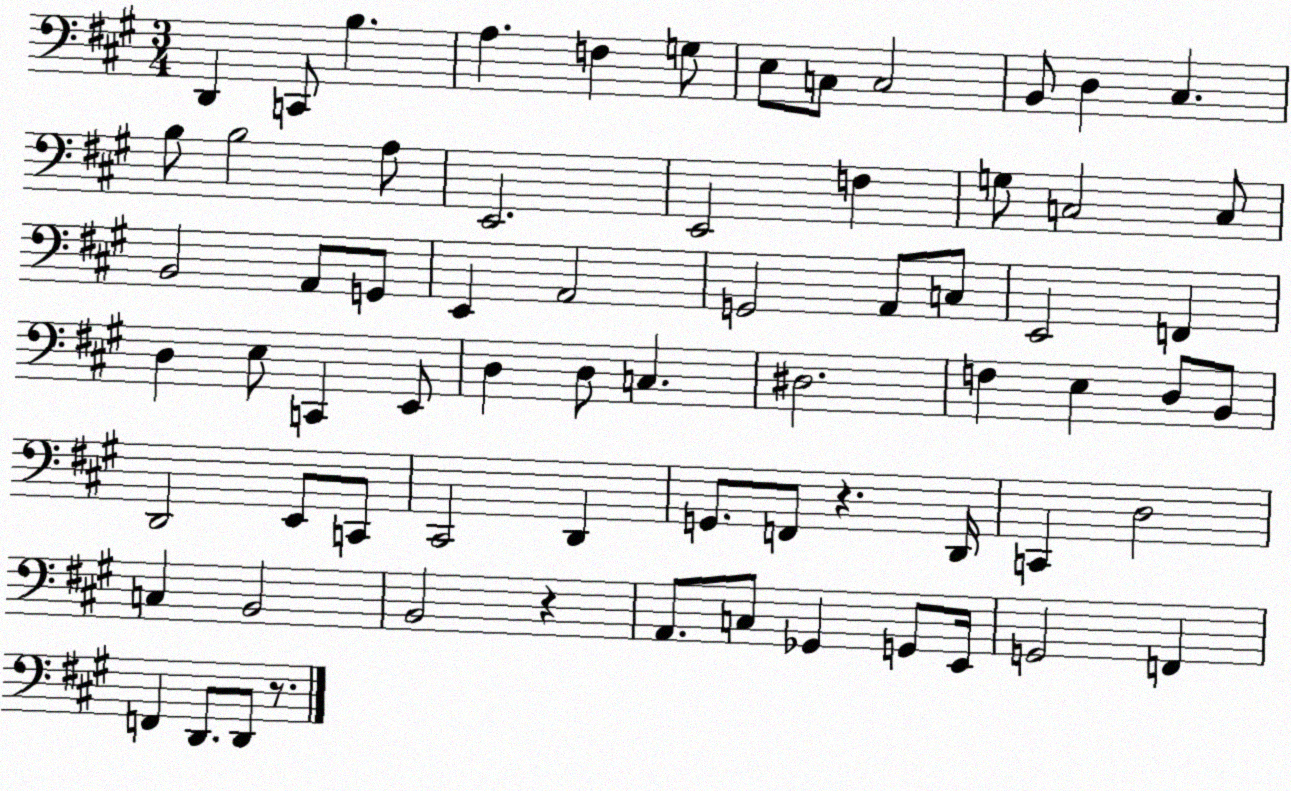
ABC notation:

X:1
T:
M:3/4
L:1/8
K:A clef=bass
D,,2 =C,, B,3 | A,3 =F,2 =G, | E, =C, =C,4 | B,, D,2 C,3 |
B, B,4 A, | E,,6 | E,,4 =F,2 | =G, =C,4 =C, |
B,,4 A,, =G,, | E,,2 A,,4 | =G,,4 A,, =C, | E,,4 =F,,2 |
D,2 E, =C,,2 E,, | D,2 D, =C,3 | ^D,6 | =F,2 E,2 D, B,, |
D,,4 E,, =C,, | C,,4 D,,2 | =G,,3/2 =F,, z3 D,,/2 | =C,,2 D,4 |
=C,2 B,,4 | B,,4 z2 | A,,3/2 =C, _G,,2 =G,, E,,/2 | =G,,4 =F,,2 |
=F,,2 D,,3/2 D,, z3/2 |]